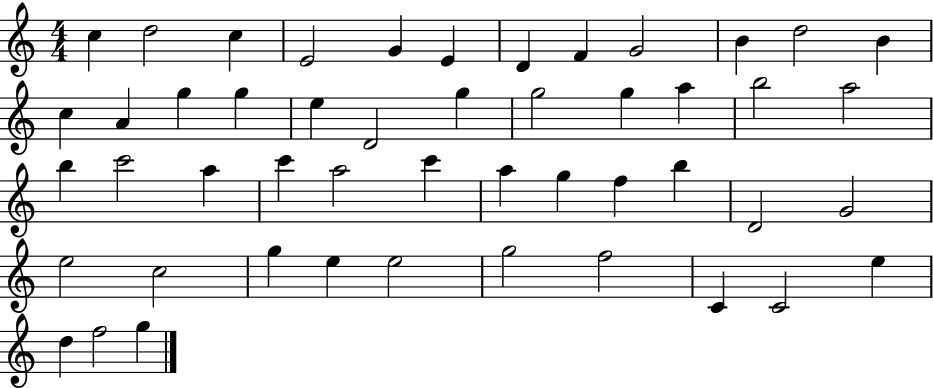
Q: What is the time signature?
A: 4/4